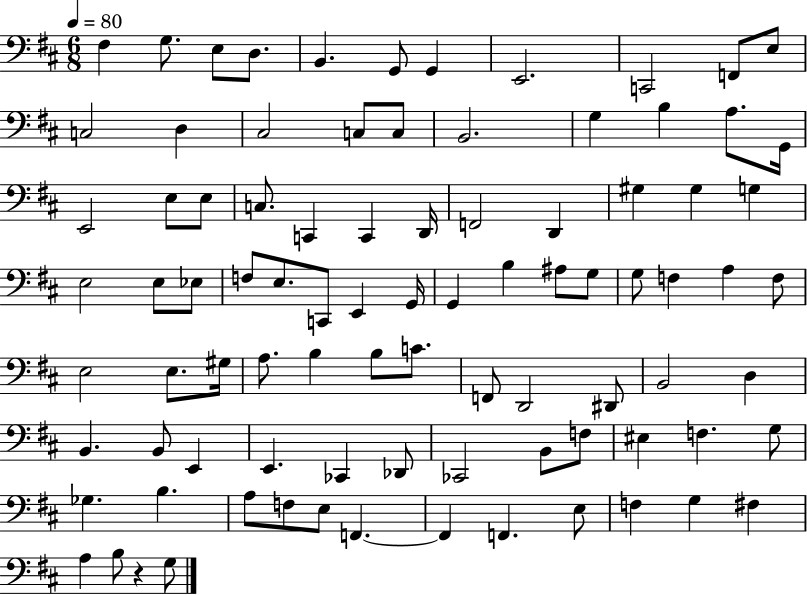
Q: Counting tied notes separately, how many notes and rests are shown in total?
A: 89